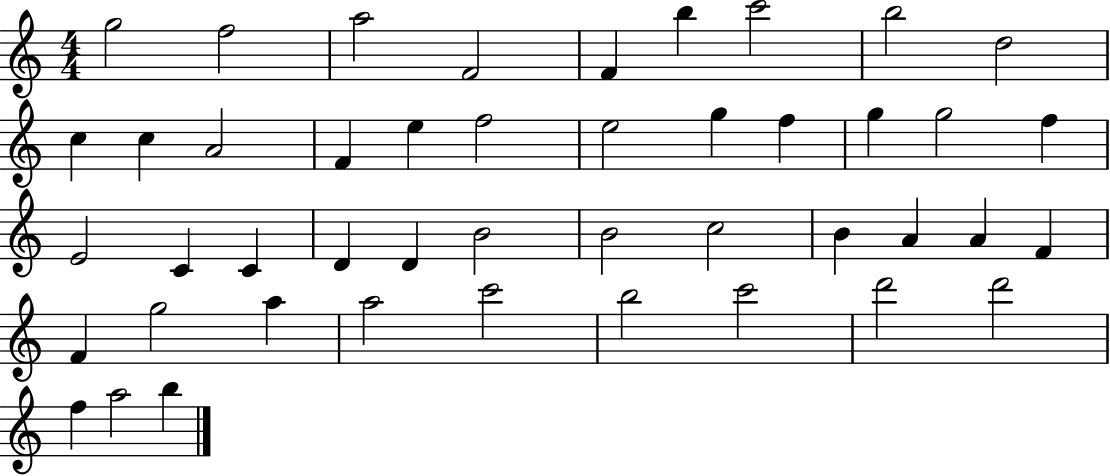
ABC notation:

X:1
T:
M:4/4
L:1/8
K:C
g4 f4 | a4 F4 | F2 b2 c'4 | b4 d4 |
c2 c2 A4 | F2 e2 f4 | e4 g2 f2 | g2 g4 f2 |
E4 C2 C2 | D2 D2 B4 | B4 c4 | B2 A2 A2 F2 |
F2 g4 a2 | a4 c'4 | b4 c'4 | d'4 d'4 |
f2 a4 b2 |]